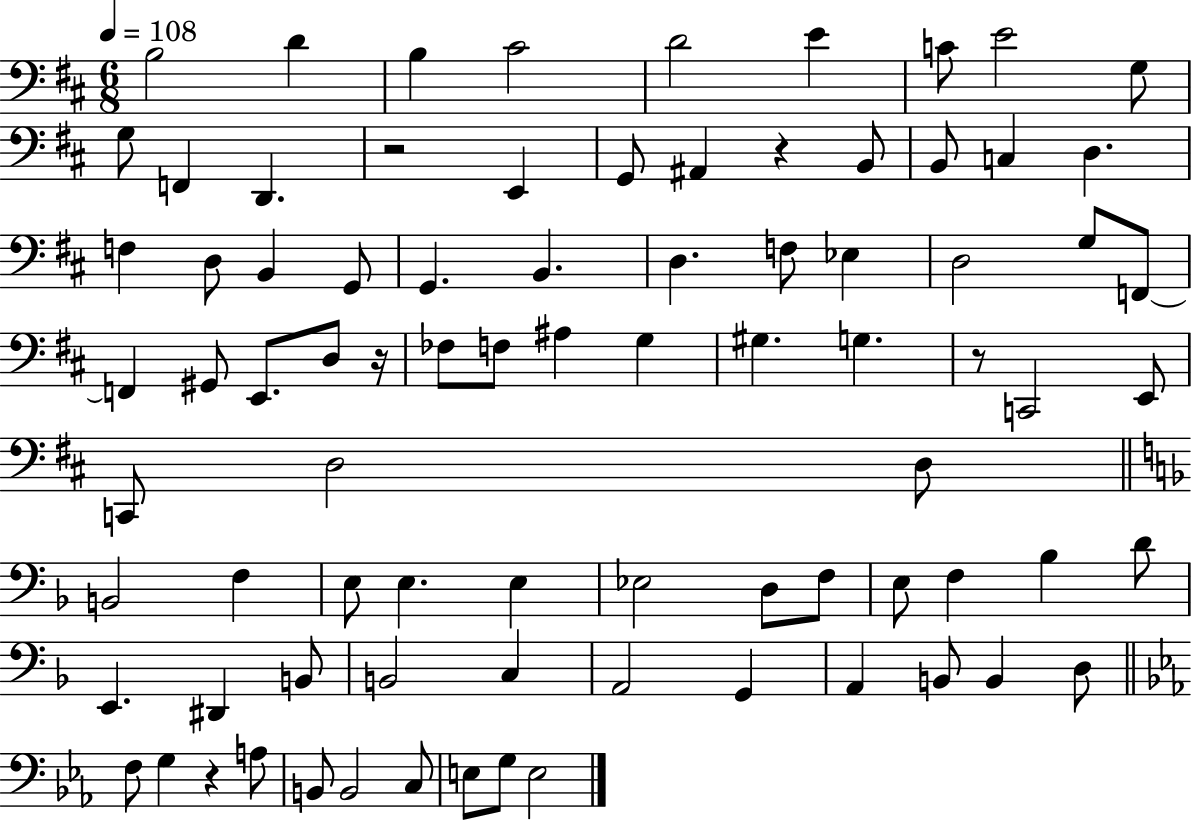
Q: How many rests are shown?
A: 5